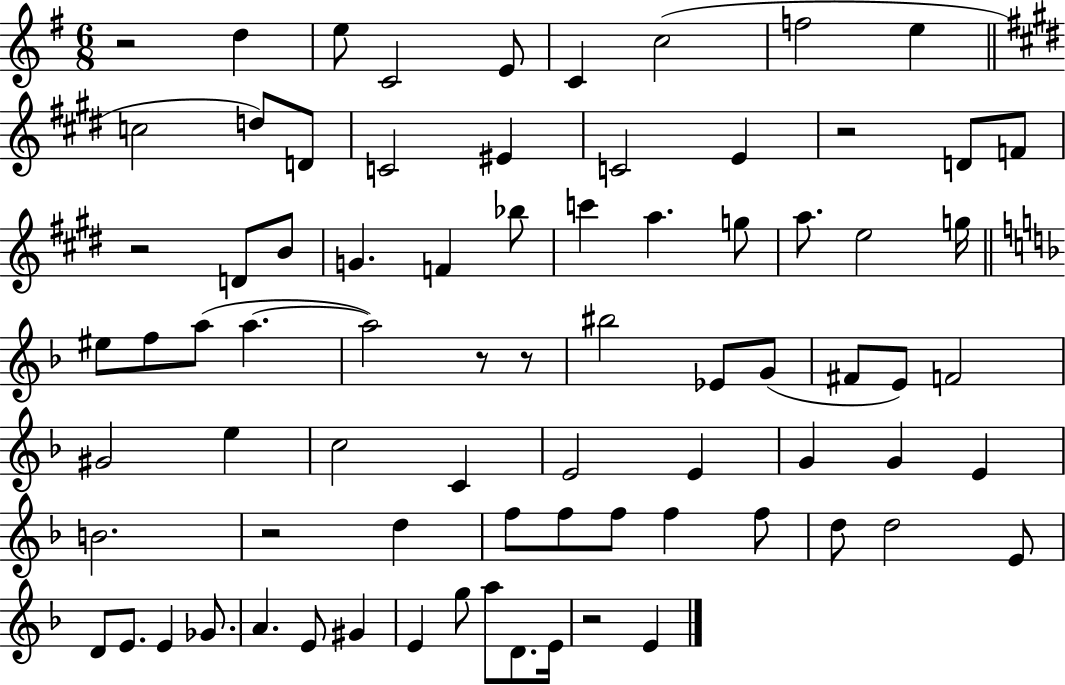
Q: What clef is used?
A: treble